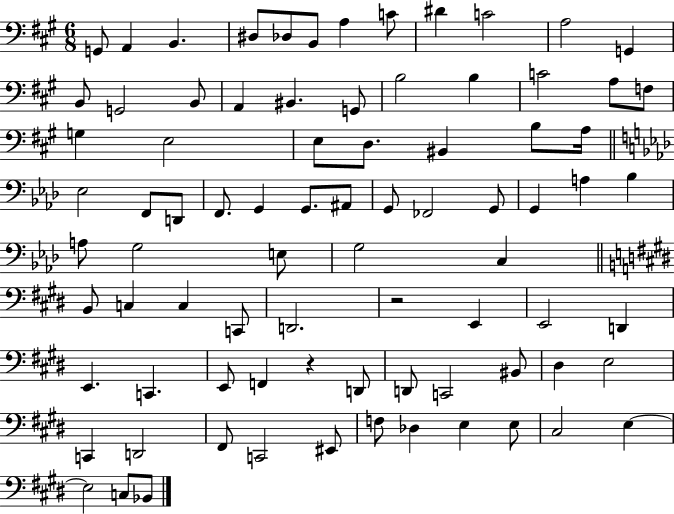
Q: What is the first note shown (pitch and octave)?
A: G2